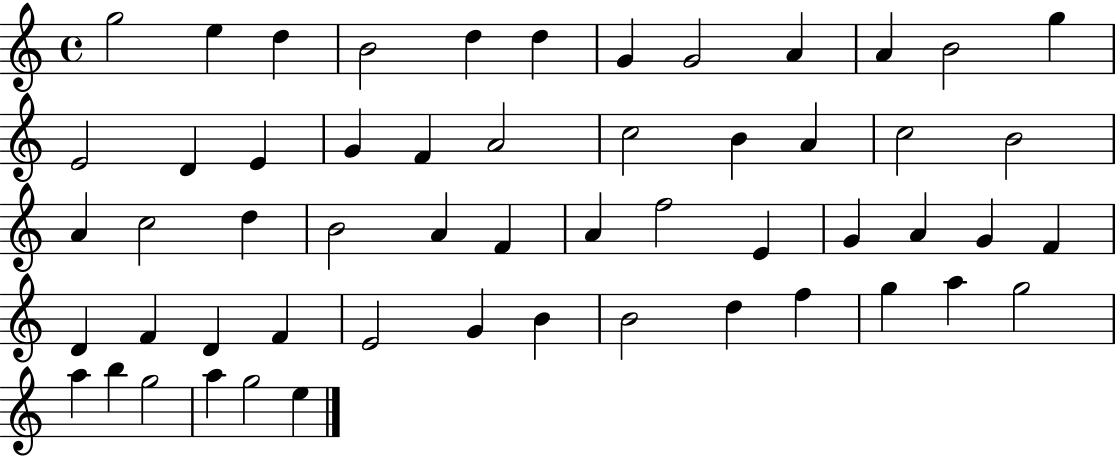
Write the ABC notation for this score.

X:1
T:
M:C
L:1/8
K:C
g4 e2 d2 | B4 d2 d2 | G2 G4 A2 | A2 B4 g2 |
E4 D2 E2 | G2 F2 A4 | c4 B2 A2 | c4 B4 |
A2 c4 d2 | B4 A2 F2 | A2 f4 E2 | G2 A2 G2 F2 |
D2 F2 D2 F2 | E4 G2 B2 | B4 d2 f2 | g2 a2 g4 |
a2 b2 g4 | a2 g4 e2 |]